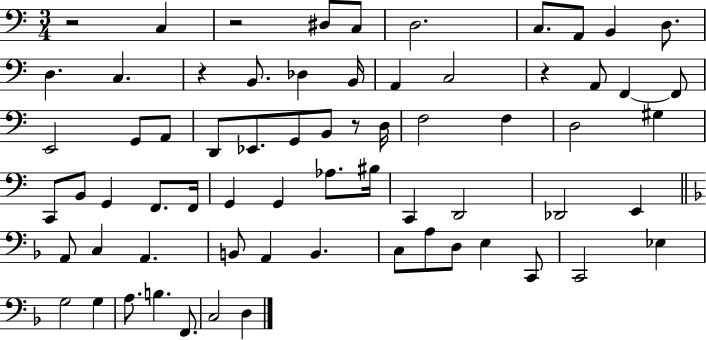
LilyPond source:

{
  \clef bass
  \numericTimeSignature
  \time 3/4
  \key c \major
  r2 c4 | r2 dis8 c8 | d2. | c8. a,8 b,4 d8. | \break d4. c4. | r4 b,8. des4 b,16 | a,4 c2 | r4 a,8 f,4~ f,8 | \break e,2 g,8 a,8 | d,8 ees,8. g,8 b,8 r8 d16 | f2 f4 | d2 gis4 | \break c,8 b,8 g,4 f,8. f,16 | g,4 g,4 aes8. bis16 | c,4 d,2 | des,2 e,4 | \break \bar "||" \break \key d \minor a,8 c4 a,4. | b,8 a,4 b,4. | c8 a8 d8 e4 c,8 | c,2 ees4 | \break g2 g4 | a8. b4. f,8. | c2 d4 | \bar "|."
}